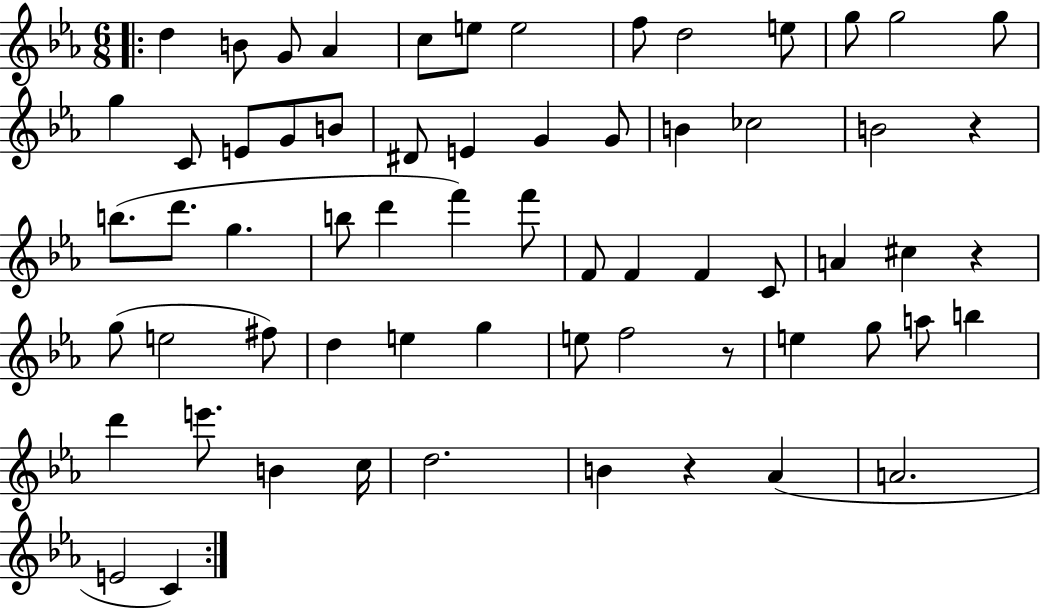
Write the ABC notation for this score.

X:1
T:
M:6/8
L:1/8
K:Eb
|: d2 =B G A2 | c =e =e4 | f d4 =e | g g4 g |
g2 C =E G =B | ^D =E2 G2 G | =B2 _c4 | =B4 z2 |
(=b3/2 d'3/2 g3 | =b d'2 f'2) f' | F F2 F2 C | =A2 ^c2 z2 |
(g =e4 ^f) | d2 =e2 g2 | =e f4 z | =e2 g =a =b2 |
d'2 =e'3/2 =B2 c/2 | d6 | =B2 z2 (A2 | =A6 |
=E4 C2) :|